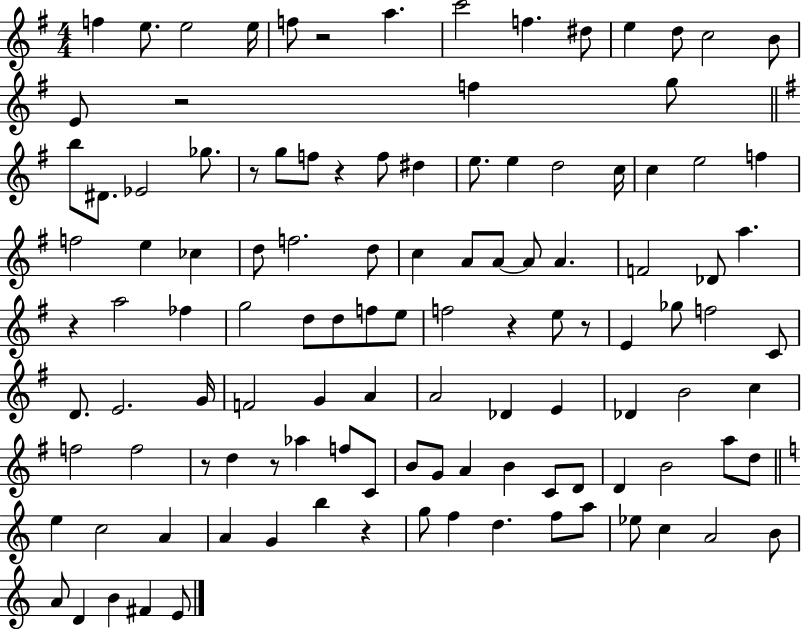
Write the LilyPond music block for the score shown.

{
  \clef treble
  \numericTimeSignature
  \time 4/4
  \key g \major
  f''4 e''8. e''2 e''16 | f''8 r2 a''4. | c'''2 f''4. dis''8 | e''4 d''8 c''2 b'8 | \break e'8 r2 f''4 g''8 | \bar "||" \break \key e \minor b''8 dis'8. ees'2 ges''8. | r8 g''8 f''8 r4 f''8 dis''4 | e''8. e''4 d''2 c''16 | c''4 e''2 f''4 | \break f''2 e''4 ces''4 | d''8 f''2. d''8 | c''4 a'8 a'8~ a'8 a'4. | f'2 des'8 a''4. | \break r4 a''2 fes''4 | g''2 d''8 d''8 f''8 e''8 | f''2 r4 e''8 r8 | e'4 ges''8 f''2 c'8 | \break d'8. e'2. g'16 | f'2 g'4 a'4 | a'2 des'4 e'4 | des'4 b'2 c''4 | \break f''2 f''2 | r8 d''4 r8 aes''4 f''8 c'8 | b'8 g'8 a'4 b'4 c'8 d'8 | d'4 b'2 a''8 d''8 | \break \bar "||" \break \key c \major e''4 c''2 a'4 | a'4 g'4 b''4 r4 | g''8 f''4 d''4. f''8 a''8 | ees''8 c''4 a'2 b'8 | \break a'8 d'4 b'4 fis'4 e'8 | \bar "|."
}